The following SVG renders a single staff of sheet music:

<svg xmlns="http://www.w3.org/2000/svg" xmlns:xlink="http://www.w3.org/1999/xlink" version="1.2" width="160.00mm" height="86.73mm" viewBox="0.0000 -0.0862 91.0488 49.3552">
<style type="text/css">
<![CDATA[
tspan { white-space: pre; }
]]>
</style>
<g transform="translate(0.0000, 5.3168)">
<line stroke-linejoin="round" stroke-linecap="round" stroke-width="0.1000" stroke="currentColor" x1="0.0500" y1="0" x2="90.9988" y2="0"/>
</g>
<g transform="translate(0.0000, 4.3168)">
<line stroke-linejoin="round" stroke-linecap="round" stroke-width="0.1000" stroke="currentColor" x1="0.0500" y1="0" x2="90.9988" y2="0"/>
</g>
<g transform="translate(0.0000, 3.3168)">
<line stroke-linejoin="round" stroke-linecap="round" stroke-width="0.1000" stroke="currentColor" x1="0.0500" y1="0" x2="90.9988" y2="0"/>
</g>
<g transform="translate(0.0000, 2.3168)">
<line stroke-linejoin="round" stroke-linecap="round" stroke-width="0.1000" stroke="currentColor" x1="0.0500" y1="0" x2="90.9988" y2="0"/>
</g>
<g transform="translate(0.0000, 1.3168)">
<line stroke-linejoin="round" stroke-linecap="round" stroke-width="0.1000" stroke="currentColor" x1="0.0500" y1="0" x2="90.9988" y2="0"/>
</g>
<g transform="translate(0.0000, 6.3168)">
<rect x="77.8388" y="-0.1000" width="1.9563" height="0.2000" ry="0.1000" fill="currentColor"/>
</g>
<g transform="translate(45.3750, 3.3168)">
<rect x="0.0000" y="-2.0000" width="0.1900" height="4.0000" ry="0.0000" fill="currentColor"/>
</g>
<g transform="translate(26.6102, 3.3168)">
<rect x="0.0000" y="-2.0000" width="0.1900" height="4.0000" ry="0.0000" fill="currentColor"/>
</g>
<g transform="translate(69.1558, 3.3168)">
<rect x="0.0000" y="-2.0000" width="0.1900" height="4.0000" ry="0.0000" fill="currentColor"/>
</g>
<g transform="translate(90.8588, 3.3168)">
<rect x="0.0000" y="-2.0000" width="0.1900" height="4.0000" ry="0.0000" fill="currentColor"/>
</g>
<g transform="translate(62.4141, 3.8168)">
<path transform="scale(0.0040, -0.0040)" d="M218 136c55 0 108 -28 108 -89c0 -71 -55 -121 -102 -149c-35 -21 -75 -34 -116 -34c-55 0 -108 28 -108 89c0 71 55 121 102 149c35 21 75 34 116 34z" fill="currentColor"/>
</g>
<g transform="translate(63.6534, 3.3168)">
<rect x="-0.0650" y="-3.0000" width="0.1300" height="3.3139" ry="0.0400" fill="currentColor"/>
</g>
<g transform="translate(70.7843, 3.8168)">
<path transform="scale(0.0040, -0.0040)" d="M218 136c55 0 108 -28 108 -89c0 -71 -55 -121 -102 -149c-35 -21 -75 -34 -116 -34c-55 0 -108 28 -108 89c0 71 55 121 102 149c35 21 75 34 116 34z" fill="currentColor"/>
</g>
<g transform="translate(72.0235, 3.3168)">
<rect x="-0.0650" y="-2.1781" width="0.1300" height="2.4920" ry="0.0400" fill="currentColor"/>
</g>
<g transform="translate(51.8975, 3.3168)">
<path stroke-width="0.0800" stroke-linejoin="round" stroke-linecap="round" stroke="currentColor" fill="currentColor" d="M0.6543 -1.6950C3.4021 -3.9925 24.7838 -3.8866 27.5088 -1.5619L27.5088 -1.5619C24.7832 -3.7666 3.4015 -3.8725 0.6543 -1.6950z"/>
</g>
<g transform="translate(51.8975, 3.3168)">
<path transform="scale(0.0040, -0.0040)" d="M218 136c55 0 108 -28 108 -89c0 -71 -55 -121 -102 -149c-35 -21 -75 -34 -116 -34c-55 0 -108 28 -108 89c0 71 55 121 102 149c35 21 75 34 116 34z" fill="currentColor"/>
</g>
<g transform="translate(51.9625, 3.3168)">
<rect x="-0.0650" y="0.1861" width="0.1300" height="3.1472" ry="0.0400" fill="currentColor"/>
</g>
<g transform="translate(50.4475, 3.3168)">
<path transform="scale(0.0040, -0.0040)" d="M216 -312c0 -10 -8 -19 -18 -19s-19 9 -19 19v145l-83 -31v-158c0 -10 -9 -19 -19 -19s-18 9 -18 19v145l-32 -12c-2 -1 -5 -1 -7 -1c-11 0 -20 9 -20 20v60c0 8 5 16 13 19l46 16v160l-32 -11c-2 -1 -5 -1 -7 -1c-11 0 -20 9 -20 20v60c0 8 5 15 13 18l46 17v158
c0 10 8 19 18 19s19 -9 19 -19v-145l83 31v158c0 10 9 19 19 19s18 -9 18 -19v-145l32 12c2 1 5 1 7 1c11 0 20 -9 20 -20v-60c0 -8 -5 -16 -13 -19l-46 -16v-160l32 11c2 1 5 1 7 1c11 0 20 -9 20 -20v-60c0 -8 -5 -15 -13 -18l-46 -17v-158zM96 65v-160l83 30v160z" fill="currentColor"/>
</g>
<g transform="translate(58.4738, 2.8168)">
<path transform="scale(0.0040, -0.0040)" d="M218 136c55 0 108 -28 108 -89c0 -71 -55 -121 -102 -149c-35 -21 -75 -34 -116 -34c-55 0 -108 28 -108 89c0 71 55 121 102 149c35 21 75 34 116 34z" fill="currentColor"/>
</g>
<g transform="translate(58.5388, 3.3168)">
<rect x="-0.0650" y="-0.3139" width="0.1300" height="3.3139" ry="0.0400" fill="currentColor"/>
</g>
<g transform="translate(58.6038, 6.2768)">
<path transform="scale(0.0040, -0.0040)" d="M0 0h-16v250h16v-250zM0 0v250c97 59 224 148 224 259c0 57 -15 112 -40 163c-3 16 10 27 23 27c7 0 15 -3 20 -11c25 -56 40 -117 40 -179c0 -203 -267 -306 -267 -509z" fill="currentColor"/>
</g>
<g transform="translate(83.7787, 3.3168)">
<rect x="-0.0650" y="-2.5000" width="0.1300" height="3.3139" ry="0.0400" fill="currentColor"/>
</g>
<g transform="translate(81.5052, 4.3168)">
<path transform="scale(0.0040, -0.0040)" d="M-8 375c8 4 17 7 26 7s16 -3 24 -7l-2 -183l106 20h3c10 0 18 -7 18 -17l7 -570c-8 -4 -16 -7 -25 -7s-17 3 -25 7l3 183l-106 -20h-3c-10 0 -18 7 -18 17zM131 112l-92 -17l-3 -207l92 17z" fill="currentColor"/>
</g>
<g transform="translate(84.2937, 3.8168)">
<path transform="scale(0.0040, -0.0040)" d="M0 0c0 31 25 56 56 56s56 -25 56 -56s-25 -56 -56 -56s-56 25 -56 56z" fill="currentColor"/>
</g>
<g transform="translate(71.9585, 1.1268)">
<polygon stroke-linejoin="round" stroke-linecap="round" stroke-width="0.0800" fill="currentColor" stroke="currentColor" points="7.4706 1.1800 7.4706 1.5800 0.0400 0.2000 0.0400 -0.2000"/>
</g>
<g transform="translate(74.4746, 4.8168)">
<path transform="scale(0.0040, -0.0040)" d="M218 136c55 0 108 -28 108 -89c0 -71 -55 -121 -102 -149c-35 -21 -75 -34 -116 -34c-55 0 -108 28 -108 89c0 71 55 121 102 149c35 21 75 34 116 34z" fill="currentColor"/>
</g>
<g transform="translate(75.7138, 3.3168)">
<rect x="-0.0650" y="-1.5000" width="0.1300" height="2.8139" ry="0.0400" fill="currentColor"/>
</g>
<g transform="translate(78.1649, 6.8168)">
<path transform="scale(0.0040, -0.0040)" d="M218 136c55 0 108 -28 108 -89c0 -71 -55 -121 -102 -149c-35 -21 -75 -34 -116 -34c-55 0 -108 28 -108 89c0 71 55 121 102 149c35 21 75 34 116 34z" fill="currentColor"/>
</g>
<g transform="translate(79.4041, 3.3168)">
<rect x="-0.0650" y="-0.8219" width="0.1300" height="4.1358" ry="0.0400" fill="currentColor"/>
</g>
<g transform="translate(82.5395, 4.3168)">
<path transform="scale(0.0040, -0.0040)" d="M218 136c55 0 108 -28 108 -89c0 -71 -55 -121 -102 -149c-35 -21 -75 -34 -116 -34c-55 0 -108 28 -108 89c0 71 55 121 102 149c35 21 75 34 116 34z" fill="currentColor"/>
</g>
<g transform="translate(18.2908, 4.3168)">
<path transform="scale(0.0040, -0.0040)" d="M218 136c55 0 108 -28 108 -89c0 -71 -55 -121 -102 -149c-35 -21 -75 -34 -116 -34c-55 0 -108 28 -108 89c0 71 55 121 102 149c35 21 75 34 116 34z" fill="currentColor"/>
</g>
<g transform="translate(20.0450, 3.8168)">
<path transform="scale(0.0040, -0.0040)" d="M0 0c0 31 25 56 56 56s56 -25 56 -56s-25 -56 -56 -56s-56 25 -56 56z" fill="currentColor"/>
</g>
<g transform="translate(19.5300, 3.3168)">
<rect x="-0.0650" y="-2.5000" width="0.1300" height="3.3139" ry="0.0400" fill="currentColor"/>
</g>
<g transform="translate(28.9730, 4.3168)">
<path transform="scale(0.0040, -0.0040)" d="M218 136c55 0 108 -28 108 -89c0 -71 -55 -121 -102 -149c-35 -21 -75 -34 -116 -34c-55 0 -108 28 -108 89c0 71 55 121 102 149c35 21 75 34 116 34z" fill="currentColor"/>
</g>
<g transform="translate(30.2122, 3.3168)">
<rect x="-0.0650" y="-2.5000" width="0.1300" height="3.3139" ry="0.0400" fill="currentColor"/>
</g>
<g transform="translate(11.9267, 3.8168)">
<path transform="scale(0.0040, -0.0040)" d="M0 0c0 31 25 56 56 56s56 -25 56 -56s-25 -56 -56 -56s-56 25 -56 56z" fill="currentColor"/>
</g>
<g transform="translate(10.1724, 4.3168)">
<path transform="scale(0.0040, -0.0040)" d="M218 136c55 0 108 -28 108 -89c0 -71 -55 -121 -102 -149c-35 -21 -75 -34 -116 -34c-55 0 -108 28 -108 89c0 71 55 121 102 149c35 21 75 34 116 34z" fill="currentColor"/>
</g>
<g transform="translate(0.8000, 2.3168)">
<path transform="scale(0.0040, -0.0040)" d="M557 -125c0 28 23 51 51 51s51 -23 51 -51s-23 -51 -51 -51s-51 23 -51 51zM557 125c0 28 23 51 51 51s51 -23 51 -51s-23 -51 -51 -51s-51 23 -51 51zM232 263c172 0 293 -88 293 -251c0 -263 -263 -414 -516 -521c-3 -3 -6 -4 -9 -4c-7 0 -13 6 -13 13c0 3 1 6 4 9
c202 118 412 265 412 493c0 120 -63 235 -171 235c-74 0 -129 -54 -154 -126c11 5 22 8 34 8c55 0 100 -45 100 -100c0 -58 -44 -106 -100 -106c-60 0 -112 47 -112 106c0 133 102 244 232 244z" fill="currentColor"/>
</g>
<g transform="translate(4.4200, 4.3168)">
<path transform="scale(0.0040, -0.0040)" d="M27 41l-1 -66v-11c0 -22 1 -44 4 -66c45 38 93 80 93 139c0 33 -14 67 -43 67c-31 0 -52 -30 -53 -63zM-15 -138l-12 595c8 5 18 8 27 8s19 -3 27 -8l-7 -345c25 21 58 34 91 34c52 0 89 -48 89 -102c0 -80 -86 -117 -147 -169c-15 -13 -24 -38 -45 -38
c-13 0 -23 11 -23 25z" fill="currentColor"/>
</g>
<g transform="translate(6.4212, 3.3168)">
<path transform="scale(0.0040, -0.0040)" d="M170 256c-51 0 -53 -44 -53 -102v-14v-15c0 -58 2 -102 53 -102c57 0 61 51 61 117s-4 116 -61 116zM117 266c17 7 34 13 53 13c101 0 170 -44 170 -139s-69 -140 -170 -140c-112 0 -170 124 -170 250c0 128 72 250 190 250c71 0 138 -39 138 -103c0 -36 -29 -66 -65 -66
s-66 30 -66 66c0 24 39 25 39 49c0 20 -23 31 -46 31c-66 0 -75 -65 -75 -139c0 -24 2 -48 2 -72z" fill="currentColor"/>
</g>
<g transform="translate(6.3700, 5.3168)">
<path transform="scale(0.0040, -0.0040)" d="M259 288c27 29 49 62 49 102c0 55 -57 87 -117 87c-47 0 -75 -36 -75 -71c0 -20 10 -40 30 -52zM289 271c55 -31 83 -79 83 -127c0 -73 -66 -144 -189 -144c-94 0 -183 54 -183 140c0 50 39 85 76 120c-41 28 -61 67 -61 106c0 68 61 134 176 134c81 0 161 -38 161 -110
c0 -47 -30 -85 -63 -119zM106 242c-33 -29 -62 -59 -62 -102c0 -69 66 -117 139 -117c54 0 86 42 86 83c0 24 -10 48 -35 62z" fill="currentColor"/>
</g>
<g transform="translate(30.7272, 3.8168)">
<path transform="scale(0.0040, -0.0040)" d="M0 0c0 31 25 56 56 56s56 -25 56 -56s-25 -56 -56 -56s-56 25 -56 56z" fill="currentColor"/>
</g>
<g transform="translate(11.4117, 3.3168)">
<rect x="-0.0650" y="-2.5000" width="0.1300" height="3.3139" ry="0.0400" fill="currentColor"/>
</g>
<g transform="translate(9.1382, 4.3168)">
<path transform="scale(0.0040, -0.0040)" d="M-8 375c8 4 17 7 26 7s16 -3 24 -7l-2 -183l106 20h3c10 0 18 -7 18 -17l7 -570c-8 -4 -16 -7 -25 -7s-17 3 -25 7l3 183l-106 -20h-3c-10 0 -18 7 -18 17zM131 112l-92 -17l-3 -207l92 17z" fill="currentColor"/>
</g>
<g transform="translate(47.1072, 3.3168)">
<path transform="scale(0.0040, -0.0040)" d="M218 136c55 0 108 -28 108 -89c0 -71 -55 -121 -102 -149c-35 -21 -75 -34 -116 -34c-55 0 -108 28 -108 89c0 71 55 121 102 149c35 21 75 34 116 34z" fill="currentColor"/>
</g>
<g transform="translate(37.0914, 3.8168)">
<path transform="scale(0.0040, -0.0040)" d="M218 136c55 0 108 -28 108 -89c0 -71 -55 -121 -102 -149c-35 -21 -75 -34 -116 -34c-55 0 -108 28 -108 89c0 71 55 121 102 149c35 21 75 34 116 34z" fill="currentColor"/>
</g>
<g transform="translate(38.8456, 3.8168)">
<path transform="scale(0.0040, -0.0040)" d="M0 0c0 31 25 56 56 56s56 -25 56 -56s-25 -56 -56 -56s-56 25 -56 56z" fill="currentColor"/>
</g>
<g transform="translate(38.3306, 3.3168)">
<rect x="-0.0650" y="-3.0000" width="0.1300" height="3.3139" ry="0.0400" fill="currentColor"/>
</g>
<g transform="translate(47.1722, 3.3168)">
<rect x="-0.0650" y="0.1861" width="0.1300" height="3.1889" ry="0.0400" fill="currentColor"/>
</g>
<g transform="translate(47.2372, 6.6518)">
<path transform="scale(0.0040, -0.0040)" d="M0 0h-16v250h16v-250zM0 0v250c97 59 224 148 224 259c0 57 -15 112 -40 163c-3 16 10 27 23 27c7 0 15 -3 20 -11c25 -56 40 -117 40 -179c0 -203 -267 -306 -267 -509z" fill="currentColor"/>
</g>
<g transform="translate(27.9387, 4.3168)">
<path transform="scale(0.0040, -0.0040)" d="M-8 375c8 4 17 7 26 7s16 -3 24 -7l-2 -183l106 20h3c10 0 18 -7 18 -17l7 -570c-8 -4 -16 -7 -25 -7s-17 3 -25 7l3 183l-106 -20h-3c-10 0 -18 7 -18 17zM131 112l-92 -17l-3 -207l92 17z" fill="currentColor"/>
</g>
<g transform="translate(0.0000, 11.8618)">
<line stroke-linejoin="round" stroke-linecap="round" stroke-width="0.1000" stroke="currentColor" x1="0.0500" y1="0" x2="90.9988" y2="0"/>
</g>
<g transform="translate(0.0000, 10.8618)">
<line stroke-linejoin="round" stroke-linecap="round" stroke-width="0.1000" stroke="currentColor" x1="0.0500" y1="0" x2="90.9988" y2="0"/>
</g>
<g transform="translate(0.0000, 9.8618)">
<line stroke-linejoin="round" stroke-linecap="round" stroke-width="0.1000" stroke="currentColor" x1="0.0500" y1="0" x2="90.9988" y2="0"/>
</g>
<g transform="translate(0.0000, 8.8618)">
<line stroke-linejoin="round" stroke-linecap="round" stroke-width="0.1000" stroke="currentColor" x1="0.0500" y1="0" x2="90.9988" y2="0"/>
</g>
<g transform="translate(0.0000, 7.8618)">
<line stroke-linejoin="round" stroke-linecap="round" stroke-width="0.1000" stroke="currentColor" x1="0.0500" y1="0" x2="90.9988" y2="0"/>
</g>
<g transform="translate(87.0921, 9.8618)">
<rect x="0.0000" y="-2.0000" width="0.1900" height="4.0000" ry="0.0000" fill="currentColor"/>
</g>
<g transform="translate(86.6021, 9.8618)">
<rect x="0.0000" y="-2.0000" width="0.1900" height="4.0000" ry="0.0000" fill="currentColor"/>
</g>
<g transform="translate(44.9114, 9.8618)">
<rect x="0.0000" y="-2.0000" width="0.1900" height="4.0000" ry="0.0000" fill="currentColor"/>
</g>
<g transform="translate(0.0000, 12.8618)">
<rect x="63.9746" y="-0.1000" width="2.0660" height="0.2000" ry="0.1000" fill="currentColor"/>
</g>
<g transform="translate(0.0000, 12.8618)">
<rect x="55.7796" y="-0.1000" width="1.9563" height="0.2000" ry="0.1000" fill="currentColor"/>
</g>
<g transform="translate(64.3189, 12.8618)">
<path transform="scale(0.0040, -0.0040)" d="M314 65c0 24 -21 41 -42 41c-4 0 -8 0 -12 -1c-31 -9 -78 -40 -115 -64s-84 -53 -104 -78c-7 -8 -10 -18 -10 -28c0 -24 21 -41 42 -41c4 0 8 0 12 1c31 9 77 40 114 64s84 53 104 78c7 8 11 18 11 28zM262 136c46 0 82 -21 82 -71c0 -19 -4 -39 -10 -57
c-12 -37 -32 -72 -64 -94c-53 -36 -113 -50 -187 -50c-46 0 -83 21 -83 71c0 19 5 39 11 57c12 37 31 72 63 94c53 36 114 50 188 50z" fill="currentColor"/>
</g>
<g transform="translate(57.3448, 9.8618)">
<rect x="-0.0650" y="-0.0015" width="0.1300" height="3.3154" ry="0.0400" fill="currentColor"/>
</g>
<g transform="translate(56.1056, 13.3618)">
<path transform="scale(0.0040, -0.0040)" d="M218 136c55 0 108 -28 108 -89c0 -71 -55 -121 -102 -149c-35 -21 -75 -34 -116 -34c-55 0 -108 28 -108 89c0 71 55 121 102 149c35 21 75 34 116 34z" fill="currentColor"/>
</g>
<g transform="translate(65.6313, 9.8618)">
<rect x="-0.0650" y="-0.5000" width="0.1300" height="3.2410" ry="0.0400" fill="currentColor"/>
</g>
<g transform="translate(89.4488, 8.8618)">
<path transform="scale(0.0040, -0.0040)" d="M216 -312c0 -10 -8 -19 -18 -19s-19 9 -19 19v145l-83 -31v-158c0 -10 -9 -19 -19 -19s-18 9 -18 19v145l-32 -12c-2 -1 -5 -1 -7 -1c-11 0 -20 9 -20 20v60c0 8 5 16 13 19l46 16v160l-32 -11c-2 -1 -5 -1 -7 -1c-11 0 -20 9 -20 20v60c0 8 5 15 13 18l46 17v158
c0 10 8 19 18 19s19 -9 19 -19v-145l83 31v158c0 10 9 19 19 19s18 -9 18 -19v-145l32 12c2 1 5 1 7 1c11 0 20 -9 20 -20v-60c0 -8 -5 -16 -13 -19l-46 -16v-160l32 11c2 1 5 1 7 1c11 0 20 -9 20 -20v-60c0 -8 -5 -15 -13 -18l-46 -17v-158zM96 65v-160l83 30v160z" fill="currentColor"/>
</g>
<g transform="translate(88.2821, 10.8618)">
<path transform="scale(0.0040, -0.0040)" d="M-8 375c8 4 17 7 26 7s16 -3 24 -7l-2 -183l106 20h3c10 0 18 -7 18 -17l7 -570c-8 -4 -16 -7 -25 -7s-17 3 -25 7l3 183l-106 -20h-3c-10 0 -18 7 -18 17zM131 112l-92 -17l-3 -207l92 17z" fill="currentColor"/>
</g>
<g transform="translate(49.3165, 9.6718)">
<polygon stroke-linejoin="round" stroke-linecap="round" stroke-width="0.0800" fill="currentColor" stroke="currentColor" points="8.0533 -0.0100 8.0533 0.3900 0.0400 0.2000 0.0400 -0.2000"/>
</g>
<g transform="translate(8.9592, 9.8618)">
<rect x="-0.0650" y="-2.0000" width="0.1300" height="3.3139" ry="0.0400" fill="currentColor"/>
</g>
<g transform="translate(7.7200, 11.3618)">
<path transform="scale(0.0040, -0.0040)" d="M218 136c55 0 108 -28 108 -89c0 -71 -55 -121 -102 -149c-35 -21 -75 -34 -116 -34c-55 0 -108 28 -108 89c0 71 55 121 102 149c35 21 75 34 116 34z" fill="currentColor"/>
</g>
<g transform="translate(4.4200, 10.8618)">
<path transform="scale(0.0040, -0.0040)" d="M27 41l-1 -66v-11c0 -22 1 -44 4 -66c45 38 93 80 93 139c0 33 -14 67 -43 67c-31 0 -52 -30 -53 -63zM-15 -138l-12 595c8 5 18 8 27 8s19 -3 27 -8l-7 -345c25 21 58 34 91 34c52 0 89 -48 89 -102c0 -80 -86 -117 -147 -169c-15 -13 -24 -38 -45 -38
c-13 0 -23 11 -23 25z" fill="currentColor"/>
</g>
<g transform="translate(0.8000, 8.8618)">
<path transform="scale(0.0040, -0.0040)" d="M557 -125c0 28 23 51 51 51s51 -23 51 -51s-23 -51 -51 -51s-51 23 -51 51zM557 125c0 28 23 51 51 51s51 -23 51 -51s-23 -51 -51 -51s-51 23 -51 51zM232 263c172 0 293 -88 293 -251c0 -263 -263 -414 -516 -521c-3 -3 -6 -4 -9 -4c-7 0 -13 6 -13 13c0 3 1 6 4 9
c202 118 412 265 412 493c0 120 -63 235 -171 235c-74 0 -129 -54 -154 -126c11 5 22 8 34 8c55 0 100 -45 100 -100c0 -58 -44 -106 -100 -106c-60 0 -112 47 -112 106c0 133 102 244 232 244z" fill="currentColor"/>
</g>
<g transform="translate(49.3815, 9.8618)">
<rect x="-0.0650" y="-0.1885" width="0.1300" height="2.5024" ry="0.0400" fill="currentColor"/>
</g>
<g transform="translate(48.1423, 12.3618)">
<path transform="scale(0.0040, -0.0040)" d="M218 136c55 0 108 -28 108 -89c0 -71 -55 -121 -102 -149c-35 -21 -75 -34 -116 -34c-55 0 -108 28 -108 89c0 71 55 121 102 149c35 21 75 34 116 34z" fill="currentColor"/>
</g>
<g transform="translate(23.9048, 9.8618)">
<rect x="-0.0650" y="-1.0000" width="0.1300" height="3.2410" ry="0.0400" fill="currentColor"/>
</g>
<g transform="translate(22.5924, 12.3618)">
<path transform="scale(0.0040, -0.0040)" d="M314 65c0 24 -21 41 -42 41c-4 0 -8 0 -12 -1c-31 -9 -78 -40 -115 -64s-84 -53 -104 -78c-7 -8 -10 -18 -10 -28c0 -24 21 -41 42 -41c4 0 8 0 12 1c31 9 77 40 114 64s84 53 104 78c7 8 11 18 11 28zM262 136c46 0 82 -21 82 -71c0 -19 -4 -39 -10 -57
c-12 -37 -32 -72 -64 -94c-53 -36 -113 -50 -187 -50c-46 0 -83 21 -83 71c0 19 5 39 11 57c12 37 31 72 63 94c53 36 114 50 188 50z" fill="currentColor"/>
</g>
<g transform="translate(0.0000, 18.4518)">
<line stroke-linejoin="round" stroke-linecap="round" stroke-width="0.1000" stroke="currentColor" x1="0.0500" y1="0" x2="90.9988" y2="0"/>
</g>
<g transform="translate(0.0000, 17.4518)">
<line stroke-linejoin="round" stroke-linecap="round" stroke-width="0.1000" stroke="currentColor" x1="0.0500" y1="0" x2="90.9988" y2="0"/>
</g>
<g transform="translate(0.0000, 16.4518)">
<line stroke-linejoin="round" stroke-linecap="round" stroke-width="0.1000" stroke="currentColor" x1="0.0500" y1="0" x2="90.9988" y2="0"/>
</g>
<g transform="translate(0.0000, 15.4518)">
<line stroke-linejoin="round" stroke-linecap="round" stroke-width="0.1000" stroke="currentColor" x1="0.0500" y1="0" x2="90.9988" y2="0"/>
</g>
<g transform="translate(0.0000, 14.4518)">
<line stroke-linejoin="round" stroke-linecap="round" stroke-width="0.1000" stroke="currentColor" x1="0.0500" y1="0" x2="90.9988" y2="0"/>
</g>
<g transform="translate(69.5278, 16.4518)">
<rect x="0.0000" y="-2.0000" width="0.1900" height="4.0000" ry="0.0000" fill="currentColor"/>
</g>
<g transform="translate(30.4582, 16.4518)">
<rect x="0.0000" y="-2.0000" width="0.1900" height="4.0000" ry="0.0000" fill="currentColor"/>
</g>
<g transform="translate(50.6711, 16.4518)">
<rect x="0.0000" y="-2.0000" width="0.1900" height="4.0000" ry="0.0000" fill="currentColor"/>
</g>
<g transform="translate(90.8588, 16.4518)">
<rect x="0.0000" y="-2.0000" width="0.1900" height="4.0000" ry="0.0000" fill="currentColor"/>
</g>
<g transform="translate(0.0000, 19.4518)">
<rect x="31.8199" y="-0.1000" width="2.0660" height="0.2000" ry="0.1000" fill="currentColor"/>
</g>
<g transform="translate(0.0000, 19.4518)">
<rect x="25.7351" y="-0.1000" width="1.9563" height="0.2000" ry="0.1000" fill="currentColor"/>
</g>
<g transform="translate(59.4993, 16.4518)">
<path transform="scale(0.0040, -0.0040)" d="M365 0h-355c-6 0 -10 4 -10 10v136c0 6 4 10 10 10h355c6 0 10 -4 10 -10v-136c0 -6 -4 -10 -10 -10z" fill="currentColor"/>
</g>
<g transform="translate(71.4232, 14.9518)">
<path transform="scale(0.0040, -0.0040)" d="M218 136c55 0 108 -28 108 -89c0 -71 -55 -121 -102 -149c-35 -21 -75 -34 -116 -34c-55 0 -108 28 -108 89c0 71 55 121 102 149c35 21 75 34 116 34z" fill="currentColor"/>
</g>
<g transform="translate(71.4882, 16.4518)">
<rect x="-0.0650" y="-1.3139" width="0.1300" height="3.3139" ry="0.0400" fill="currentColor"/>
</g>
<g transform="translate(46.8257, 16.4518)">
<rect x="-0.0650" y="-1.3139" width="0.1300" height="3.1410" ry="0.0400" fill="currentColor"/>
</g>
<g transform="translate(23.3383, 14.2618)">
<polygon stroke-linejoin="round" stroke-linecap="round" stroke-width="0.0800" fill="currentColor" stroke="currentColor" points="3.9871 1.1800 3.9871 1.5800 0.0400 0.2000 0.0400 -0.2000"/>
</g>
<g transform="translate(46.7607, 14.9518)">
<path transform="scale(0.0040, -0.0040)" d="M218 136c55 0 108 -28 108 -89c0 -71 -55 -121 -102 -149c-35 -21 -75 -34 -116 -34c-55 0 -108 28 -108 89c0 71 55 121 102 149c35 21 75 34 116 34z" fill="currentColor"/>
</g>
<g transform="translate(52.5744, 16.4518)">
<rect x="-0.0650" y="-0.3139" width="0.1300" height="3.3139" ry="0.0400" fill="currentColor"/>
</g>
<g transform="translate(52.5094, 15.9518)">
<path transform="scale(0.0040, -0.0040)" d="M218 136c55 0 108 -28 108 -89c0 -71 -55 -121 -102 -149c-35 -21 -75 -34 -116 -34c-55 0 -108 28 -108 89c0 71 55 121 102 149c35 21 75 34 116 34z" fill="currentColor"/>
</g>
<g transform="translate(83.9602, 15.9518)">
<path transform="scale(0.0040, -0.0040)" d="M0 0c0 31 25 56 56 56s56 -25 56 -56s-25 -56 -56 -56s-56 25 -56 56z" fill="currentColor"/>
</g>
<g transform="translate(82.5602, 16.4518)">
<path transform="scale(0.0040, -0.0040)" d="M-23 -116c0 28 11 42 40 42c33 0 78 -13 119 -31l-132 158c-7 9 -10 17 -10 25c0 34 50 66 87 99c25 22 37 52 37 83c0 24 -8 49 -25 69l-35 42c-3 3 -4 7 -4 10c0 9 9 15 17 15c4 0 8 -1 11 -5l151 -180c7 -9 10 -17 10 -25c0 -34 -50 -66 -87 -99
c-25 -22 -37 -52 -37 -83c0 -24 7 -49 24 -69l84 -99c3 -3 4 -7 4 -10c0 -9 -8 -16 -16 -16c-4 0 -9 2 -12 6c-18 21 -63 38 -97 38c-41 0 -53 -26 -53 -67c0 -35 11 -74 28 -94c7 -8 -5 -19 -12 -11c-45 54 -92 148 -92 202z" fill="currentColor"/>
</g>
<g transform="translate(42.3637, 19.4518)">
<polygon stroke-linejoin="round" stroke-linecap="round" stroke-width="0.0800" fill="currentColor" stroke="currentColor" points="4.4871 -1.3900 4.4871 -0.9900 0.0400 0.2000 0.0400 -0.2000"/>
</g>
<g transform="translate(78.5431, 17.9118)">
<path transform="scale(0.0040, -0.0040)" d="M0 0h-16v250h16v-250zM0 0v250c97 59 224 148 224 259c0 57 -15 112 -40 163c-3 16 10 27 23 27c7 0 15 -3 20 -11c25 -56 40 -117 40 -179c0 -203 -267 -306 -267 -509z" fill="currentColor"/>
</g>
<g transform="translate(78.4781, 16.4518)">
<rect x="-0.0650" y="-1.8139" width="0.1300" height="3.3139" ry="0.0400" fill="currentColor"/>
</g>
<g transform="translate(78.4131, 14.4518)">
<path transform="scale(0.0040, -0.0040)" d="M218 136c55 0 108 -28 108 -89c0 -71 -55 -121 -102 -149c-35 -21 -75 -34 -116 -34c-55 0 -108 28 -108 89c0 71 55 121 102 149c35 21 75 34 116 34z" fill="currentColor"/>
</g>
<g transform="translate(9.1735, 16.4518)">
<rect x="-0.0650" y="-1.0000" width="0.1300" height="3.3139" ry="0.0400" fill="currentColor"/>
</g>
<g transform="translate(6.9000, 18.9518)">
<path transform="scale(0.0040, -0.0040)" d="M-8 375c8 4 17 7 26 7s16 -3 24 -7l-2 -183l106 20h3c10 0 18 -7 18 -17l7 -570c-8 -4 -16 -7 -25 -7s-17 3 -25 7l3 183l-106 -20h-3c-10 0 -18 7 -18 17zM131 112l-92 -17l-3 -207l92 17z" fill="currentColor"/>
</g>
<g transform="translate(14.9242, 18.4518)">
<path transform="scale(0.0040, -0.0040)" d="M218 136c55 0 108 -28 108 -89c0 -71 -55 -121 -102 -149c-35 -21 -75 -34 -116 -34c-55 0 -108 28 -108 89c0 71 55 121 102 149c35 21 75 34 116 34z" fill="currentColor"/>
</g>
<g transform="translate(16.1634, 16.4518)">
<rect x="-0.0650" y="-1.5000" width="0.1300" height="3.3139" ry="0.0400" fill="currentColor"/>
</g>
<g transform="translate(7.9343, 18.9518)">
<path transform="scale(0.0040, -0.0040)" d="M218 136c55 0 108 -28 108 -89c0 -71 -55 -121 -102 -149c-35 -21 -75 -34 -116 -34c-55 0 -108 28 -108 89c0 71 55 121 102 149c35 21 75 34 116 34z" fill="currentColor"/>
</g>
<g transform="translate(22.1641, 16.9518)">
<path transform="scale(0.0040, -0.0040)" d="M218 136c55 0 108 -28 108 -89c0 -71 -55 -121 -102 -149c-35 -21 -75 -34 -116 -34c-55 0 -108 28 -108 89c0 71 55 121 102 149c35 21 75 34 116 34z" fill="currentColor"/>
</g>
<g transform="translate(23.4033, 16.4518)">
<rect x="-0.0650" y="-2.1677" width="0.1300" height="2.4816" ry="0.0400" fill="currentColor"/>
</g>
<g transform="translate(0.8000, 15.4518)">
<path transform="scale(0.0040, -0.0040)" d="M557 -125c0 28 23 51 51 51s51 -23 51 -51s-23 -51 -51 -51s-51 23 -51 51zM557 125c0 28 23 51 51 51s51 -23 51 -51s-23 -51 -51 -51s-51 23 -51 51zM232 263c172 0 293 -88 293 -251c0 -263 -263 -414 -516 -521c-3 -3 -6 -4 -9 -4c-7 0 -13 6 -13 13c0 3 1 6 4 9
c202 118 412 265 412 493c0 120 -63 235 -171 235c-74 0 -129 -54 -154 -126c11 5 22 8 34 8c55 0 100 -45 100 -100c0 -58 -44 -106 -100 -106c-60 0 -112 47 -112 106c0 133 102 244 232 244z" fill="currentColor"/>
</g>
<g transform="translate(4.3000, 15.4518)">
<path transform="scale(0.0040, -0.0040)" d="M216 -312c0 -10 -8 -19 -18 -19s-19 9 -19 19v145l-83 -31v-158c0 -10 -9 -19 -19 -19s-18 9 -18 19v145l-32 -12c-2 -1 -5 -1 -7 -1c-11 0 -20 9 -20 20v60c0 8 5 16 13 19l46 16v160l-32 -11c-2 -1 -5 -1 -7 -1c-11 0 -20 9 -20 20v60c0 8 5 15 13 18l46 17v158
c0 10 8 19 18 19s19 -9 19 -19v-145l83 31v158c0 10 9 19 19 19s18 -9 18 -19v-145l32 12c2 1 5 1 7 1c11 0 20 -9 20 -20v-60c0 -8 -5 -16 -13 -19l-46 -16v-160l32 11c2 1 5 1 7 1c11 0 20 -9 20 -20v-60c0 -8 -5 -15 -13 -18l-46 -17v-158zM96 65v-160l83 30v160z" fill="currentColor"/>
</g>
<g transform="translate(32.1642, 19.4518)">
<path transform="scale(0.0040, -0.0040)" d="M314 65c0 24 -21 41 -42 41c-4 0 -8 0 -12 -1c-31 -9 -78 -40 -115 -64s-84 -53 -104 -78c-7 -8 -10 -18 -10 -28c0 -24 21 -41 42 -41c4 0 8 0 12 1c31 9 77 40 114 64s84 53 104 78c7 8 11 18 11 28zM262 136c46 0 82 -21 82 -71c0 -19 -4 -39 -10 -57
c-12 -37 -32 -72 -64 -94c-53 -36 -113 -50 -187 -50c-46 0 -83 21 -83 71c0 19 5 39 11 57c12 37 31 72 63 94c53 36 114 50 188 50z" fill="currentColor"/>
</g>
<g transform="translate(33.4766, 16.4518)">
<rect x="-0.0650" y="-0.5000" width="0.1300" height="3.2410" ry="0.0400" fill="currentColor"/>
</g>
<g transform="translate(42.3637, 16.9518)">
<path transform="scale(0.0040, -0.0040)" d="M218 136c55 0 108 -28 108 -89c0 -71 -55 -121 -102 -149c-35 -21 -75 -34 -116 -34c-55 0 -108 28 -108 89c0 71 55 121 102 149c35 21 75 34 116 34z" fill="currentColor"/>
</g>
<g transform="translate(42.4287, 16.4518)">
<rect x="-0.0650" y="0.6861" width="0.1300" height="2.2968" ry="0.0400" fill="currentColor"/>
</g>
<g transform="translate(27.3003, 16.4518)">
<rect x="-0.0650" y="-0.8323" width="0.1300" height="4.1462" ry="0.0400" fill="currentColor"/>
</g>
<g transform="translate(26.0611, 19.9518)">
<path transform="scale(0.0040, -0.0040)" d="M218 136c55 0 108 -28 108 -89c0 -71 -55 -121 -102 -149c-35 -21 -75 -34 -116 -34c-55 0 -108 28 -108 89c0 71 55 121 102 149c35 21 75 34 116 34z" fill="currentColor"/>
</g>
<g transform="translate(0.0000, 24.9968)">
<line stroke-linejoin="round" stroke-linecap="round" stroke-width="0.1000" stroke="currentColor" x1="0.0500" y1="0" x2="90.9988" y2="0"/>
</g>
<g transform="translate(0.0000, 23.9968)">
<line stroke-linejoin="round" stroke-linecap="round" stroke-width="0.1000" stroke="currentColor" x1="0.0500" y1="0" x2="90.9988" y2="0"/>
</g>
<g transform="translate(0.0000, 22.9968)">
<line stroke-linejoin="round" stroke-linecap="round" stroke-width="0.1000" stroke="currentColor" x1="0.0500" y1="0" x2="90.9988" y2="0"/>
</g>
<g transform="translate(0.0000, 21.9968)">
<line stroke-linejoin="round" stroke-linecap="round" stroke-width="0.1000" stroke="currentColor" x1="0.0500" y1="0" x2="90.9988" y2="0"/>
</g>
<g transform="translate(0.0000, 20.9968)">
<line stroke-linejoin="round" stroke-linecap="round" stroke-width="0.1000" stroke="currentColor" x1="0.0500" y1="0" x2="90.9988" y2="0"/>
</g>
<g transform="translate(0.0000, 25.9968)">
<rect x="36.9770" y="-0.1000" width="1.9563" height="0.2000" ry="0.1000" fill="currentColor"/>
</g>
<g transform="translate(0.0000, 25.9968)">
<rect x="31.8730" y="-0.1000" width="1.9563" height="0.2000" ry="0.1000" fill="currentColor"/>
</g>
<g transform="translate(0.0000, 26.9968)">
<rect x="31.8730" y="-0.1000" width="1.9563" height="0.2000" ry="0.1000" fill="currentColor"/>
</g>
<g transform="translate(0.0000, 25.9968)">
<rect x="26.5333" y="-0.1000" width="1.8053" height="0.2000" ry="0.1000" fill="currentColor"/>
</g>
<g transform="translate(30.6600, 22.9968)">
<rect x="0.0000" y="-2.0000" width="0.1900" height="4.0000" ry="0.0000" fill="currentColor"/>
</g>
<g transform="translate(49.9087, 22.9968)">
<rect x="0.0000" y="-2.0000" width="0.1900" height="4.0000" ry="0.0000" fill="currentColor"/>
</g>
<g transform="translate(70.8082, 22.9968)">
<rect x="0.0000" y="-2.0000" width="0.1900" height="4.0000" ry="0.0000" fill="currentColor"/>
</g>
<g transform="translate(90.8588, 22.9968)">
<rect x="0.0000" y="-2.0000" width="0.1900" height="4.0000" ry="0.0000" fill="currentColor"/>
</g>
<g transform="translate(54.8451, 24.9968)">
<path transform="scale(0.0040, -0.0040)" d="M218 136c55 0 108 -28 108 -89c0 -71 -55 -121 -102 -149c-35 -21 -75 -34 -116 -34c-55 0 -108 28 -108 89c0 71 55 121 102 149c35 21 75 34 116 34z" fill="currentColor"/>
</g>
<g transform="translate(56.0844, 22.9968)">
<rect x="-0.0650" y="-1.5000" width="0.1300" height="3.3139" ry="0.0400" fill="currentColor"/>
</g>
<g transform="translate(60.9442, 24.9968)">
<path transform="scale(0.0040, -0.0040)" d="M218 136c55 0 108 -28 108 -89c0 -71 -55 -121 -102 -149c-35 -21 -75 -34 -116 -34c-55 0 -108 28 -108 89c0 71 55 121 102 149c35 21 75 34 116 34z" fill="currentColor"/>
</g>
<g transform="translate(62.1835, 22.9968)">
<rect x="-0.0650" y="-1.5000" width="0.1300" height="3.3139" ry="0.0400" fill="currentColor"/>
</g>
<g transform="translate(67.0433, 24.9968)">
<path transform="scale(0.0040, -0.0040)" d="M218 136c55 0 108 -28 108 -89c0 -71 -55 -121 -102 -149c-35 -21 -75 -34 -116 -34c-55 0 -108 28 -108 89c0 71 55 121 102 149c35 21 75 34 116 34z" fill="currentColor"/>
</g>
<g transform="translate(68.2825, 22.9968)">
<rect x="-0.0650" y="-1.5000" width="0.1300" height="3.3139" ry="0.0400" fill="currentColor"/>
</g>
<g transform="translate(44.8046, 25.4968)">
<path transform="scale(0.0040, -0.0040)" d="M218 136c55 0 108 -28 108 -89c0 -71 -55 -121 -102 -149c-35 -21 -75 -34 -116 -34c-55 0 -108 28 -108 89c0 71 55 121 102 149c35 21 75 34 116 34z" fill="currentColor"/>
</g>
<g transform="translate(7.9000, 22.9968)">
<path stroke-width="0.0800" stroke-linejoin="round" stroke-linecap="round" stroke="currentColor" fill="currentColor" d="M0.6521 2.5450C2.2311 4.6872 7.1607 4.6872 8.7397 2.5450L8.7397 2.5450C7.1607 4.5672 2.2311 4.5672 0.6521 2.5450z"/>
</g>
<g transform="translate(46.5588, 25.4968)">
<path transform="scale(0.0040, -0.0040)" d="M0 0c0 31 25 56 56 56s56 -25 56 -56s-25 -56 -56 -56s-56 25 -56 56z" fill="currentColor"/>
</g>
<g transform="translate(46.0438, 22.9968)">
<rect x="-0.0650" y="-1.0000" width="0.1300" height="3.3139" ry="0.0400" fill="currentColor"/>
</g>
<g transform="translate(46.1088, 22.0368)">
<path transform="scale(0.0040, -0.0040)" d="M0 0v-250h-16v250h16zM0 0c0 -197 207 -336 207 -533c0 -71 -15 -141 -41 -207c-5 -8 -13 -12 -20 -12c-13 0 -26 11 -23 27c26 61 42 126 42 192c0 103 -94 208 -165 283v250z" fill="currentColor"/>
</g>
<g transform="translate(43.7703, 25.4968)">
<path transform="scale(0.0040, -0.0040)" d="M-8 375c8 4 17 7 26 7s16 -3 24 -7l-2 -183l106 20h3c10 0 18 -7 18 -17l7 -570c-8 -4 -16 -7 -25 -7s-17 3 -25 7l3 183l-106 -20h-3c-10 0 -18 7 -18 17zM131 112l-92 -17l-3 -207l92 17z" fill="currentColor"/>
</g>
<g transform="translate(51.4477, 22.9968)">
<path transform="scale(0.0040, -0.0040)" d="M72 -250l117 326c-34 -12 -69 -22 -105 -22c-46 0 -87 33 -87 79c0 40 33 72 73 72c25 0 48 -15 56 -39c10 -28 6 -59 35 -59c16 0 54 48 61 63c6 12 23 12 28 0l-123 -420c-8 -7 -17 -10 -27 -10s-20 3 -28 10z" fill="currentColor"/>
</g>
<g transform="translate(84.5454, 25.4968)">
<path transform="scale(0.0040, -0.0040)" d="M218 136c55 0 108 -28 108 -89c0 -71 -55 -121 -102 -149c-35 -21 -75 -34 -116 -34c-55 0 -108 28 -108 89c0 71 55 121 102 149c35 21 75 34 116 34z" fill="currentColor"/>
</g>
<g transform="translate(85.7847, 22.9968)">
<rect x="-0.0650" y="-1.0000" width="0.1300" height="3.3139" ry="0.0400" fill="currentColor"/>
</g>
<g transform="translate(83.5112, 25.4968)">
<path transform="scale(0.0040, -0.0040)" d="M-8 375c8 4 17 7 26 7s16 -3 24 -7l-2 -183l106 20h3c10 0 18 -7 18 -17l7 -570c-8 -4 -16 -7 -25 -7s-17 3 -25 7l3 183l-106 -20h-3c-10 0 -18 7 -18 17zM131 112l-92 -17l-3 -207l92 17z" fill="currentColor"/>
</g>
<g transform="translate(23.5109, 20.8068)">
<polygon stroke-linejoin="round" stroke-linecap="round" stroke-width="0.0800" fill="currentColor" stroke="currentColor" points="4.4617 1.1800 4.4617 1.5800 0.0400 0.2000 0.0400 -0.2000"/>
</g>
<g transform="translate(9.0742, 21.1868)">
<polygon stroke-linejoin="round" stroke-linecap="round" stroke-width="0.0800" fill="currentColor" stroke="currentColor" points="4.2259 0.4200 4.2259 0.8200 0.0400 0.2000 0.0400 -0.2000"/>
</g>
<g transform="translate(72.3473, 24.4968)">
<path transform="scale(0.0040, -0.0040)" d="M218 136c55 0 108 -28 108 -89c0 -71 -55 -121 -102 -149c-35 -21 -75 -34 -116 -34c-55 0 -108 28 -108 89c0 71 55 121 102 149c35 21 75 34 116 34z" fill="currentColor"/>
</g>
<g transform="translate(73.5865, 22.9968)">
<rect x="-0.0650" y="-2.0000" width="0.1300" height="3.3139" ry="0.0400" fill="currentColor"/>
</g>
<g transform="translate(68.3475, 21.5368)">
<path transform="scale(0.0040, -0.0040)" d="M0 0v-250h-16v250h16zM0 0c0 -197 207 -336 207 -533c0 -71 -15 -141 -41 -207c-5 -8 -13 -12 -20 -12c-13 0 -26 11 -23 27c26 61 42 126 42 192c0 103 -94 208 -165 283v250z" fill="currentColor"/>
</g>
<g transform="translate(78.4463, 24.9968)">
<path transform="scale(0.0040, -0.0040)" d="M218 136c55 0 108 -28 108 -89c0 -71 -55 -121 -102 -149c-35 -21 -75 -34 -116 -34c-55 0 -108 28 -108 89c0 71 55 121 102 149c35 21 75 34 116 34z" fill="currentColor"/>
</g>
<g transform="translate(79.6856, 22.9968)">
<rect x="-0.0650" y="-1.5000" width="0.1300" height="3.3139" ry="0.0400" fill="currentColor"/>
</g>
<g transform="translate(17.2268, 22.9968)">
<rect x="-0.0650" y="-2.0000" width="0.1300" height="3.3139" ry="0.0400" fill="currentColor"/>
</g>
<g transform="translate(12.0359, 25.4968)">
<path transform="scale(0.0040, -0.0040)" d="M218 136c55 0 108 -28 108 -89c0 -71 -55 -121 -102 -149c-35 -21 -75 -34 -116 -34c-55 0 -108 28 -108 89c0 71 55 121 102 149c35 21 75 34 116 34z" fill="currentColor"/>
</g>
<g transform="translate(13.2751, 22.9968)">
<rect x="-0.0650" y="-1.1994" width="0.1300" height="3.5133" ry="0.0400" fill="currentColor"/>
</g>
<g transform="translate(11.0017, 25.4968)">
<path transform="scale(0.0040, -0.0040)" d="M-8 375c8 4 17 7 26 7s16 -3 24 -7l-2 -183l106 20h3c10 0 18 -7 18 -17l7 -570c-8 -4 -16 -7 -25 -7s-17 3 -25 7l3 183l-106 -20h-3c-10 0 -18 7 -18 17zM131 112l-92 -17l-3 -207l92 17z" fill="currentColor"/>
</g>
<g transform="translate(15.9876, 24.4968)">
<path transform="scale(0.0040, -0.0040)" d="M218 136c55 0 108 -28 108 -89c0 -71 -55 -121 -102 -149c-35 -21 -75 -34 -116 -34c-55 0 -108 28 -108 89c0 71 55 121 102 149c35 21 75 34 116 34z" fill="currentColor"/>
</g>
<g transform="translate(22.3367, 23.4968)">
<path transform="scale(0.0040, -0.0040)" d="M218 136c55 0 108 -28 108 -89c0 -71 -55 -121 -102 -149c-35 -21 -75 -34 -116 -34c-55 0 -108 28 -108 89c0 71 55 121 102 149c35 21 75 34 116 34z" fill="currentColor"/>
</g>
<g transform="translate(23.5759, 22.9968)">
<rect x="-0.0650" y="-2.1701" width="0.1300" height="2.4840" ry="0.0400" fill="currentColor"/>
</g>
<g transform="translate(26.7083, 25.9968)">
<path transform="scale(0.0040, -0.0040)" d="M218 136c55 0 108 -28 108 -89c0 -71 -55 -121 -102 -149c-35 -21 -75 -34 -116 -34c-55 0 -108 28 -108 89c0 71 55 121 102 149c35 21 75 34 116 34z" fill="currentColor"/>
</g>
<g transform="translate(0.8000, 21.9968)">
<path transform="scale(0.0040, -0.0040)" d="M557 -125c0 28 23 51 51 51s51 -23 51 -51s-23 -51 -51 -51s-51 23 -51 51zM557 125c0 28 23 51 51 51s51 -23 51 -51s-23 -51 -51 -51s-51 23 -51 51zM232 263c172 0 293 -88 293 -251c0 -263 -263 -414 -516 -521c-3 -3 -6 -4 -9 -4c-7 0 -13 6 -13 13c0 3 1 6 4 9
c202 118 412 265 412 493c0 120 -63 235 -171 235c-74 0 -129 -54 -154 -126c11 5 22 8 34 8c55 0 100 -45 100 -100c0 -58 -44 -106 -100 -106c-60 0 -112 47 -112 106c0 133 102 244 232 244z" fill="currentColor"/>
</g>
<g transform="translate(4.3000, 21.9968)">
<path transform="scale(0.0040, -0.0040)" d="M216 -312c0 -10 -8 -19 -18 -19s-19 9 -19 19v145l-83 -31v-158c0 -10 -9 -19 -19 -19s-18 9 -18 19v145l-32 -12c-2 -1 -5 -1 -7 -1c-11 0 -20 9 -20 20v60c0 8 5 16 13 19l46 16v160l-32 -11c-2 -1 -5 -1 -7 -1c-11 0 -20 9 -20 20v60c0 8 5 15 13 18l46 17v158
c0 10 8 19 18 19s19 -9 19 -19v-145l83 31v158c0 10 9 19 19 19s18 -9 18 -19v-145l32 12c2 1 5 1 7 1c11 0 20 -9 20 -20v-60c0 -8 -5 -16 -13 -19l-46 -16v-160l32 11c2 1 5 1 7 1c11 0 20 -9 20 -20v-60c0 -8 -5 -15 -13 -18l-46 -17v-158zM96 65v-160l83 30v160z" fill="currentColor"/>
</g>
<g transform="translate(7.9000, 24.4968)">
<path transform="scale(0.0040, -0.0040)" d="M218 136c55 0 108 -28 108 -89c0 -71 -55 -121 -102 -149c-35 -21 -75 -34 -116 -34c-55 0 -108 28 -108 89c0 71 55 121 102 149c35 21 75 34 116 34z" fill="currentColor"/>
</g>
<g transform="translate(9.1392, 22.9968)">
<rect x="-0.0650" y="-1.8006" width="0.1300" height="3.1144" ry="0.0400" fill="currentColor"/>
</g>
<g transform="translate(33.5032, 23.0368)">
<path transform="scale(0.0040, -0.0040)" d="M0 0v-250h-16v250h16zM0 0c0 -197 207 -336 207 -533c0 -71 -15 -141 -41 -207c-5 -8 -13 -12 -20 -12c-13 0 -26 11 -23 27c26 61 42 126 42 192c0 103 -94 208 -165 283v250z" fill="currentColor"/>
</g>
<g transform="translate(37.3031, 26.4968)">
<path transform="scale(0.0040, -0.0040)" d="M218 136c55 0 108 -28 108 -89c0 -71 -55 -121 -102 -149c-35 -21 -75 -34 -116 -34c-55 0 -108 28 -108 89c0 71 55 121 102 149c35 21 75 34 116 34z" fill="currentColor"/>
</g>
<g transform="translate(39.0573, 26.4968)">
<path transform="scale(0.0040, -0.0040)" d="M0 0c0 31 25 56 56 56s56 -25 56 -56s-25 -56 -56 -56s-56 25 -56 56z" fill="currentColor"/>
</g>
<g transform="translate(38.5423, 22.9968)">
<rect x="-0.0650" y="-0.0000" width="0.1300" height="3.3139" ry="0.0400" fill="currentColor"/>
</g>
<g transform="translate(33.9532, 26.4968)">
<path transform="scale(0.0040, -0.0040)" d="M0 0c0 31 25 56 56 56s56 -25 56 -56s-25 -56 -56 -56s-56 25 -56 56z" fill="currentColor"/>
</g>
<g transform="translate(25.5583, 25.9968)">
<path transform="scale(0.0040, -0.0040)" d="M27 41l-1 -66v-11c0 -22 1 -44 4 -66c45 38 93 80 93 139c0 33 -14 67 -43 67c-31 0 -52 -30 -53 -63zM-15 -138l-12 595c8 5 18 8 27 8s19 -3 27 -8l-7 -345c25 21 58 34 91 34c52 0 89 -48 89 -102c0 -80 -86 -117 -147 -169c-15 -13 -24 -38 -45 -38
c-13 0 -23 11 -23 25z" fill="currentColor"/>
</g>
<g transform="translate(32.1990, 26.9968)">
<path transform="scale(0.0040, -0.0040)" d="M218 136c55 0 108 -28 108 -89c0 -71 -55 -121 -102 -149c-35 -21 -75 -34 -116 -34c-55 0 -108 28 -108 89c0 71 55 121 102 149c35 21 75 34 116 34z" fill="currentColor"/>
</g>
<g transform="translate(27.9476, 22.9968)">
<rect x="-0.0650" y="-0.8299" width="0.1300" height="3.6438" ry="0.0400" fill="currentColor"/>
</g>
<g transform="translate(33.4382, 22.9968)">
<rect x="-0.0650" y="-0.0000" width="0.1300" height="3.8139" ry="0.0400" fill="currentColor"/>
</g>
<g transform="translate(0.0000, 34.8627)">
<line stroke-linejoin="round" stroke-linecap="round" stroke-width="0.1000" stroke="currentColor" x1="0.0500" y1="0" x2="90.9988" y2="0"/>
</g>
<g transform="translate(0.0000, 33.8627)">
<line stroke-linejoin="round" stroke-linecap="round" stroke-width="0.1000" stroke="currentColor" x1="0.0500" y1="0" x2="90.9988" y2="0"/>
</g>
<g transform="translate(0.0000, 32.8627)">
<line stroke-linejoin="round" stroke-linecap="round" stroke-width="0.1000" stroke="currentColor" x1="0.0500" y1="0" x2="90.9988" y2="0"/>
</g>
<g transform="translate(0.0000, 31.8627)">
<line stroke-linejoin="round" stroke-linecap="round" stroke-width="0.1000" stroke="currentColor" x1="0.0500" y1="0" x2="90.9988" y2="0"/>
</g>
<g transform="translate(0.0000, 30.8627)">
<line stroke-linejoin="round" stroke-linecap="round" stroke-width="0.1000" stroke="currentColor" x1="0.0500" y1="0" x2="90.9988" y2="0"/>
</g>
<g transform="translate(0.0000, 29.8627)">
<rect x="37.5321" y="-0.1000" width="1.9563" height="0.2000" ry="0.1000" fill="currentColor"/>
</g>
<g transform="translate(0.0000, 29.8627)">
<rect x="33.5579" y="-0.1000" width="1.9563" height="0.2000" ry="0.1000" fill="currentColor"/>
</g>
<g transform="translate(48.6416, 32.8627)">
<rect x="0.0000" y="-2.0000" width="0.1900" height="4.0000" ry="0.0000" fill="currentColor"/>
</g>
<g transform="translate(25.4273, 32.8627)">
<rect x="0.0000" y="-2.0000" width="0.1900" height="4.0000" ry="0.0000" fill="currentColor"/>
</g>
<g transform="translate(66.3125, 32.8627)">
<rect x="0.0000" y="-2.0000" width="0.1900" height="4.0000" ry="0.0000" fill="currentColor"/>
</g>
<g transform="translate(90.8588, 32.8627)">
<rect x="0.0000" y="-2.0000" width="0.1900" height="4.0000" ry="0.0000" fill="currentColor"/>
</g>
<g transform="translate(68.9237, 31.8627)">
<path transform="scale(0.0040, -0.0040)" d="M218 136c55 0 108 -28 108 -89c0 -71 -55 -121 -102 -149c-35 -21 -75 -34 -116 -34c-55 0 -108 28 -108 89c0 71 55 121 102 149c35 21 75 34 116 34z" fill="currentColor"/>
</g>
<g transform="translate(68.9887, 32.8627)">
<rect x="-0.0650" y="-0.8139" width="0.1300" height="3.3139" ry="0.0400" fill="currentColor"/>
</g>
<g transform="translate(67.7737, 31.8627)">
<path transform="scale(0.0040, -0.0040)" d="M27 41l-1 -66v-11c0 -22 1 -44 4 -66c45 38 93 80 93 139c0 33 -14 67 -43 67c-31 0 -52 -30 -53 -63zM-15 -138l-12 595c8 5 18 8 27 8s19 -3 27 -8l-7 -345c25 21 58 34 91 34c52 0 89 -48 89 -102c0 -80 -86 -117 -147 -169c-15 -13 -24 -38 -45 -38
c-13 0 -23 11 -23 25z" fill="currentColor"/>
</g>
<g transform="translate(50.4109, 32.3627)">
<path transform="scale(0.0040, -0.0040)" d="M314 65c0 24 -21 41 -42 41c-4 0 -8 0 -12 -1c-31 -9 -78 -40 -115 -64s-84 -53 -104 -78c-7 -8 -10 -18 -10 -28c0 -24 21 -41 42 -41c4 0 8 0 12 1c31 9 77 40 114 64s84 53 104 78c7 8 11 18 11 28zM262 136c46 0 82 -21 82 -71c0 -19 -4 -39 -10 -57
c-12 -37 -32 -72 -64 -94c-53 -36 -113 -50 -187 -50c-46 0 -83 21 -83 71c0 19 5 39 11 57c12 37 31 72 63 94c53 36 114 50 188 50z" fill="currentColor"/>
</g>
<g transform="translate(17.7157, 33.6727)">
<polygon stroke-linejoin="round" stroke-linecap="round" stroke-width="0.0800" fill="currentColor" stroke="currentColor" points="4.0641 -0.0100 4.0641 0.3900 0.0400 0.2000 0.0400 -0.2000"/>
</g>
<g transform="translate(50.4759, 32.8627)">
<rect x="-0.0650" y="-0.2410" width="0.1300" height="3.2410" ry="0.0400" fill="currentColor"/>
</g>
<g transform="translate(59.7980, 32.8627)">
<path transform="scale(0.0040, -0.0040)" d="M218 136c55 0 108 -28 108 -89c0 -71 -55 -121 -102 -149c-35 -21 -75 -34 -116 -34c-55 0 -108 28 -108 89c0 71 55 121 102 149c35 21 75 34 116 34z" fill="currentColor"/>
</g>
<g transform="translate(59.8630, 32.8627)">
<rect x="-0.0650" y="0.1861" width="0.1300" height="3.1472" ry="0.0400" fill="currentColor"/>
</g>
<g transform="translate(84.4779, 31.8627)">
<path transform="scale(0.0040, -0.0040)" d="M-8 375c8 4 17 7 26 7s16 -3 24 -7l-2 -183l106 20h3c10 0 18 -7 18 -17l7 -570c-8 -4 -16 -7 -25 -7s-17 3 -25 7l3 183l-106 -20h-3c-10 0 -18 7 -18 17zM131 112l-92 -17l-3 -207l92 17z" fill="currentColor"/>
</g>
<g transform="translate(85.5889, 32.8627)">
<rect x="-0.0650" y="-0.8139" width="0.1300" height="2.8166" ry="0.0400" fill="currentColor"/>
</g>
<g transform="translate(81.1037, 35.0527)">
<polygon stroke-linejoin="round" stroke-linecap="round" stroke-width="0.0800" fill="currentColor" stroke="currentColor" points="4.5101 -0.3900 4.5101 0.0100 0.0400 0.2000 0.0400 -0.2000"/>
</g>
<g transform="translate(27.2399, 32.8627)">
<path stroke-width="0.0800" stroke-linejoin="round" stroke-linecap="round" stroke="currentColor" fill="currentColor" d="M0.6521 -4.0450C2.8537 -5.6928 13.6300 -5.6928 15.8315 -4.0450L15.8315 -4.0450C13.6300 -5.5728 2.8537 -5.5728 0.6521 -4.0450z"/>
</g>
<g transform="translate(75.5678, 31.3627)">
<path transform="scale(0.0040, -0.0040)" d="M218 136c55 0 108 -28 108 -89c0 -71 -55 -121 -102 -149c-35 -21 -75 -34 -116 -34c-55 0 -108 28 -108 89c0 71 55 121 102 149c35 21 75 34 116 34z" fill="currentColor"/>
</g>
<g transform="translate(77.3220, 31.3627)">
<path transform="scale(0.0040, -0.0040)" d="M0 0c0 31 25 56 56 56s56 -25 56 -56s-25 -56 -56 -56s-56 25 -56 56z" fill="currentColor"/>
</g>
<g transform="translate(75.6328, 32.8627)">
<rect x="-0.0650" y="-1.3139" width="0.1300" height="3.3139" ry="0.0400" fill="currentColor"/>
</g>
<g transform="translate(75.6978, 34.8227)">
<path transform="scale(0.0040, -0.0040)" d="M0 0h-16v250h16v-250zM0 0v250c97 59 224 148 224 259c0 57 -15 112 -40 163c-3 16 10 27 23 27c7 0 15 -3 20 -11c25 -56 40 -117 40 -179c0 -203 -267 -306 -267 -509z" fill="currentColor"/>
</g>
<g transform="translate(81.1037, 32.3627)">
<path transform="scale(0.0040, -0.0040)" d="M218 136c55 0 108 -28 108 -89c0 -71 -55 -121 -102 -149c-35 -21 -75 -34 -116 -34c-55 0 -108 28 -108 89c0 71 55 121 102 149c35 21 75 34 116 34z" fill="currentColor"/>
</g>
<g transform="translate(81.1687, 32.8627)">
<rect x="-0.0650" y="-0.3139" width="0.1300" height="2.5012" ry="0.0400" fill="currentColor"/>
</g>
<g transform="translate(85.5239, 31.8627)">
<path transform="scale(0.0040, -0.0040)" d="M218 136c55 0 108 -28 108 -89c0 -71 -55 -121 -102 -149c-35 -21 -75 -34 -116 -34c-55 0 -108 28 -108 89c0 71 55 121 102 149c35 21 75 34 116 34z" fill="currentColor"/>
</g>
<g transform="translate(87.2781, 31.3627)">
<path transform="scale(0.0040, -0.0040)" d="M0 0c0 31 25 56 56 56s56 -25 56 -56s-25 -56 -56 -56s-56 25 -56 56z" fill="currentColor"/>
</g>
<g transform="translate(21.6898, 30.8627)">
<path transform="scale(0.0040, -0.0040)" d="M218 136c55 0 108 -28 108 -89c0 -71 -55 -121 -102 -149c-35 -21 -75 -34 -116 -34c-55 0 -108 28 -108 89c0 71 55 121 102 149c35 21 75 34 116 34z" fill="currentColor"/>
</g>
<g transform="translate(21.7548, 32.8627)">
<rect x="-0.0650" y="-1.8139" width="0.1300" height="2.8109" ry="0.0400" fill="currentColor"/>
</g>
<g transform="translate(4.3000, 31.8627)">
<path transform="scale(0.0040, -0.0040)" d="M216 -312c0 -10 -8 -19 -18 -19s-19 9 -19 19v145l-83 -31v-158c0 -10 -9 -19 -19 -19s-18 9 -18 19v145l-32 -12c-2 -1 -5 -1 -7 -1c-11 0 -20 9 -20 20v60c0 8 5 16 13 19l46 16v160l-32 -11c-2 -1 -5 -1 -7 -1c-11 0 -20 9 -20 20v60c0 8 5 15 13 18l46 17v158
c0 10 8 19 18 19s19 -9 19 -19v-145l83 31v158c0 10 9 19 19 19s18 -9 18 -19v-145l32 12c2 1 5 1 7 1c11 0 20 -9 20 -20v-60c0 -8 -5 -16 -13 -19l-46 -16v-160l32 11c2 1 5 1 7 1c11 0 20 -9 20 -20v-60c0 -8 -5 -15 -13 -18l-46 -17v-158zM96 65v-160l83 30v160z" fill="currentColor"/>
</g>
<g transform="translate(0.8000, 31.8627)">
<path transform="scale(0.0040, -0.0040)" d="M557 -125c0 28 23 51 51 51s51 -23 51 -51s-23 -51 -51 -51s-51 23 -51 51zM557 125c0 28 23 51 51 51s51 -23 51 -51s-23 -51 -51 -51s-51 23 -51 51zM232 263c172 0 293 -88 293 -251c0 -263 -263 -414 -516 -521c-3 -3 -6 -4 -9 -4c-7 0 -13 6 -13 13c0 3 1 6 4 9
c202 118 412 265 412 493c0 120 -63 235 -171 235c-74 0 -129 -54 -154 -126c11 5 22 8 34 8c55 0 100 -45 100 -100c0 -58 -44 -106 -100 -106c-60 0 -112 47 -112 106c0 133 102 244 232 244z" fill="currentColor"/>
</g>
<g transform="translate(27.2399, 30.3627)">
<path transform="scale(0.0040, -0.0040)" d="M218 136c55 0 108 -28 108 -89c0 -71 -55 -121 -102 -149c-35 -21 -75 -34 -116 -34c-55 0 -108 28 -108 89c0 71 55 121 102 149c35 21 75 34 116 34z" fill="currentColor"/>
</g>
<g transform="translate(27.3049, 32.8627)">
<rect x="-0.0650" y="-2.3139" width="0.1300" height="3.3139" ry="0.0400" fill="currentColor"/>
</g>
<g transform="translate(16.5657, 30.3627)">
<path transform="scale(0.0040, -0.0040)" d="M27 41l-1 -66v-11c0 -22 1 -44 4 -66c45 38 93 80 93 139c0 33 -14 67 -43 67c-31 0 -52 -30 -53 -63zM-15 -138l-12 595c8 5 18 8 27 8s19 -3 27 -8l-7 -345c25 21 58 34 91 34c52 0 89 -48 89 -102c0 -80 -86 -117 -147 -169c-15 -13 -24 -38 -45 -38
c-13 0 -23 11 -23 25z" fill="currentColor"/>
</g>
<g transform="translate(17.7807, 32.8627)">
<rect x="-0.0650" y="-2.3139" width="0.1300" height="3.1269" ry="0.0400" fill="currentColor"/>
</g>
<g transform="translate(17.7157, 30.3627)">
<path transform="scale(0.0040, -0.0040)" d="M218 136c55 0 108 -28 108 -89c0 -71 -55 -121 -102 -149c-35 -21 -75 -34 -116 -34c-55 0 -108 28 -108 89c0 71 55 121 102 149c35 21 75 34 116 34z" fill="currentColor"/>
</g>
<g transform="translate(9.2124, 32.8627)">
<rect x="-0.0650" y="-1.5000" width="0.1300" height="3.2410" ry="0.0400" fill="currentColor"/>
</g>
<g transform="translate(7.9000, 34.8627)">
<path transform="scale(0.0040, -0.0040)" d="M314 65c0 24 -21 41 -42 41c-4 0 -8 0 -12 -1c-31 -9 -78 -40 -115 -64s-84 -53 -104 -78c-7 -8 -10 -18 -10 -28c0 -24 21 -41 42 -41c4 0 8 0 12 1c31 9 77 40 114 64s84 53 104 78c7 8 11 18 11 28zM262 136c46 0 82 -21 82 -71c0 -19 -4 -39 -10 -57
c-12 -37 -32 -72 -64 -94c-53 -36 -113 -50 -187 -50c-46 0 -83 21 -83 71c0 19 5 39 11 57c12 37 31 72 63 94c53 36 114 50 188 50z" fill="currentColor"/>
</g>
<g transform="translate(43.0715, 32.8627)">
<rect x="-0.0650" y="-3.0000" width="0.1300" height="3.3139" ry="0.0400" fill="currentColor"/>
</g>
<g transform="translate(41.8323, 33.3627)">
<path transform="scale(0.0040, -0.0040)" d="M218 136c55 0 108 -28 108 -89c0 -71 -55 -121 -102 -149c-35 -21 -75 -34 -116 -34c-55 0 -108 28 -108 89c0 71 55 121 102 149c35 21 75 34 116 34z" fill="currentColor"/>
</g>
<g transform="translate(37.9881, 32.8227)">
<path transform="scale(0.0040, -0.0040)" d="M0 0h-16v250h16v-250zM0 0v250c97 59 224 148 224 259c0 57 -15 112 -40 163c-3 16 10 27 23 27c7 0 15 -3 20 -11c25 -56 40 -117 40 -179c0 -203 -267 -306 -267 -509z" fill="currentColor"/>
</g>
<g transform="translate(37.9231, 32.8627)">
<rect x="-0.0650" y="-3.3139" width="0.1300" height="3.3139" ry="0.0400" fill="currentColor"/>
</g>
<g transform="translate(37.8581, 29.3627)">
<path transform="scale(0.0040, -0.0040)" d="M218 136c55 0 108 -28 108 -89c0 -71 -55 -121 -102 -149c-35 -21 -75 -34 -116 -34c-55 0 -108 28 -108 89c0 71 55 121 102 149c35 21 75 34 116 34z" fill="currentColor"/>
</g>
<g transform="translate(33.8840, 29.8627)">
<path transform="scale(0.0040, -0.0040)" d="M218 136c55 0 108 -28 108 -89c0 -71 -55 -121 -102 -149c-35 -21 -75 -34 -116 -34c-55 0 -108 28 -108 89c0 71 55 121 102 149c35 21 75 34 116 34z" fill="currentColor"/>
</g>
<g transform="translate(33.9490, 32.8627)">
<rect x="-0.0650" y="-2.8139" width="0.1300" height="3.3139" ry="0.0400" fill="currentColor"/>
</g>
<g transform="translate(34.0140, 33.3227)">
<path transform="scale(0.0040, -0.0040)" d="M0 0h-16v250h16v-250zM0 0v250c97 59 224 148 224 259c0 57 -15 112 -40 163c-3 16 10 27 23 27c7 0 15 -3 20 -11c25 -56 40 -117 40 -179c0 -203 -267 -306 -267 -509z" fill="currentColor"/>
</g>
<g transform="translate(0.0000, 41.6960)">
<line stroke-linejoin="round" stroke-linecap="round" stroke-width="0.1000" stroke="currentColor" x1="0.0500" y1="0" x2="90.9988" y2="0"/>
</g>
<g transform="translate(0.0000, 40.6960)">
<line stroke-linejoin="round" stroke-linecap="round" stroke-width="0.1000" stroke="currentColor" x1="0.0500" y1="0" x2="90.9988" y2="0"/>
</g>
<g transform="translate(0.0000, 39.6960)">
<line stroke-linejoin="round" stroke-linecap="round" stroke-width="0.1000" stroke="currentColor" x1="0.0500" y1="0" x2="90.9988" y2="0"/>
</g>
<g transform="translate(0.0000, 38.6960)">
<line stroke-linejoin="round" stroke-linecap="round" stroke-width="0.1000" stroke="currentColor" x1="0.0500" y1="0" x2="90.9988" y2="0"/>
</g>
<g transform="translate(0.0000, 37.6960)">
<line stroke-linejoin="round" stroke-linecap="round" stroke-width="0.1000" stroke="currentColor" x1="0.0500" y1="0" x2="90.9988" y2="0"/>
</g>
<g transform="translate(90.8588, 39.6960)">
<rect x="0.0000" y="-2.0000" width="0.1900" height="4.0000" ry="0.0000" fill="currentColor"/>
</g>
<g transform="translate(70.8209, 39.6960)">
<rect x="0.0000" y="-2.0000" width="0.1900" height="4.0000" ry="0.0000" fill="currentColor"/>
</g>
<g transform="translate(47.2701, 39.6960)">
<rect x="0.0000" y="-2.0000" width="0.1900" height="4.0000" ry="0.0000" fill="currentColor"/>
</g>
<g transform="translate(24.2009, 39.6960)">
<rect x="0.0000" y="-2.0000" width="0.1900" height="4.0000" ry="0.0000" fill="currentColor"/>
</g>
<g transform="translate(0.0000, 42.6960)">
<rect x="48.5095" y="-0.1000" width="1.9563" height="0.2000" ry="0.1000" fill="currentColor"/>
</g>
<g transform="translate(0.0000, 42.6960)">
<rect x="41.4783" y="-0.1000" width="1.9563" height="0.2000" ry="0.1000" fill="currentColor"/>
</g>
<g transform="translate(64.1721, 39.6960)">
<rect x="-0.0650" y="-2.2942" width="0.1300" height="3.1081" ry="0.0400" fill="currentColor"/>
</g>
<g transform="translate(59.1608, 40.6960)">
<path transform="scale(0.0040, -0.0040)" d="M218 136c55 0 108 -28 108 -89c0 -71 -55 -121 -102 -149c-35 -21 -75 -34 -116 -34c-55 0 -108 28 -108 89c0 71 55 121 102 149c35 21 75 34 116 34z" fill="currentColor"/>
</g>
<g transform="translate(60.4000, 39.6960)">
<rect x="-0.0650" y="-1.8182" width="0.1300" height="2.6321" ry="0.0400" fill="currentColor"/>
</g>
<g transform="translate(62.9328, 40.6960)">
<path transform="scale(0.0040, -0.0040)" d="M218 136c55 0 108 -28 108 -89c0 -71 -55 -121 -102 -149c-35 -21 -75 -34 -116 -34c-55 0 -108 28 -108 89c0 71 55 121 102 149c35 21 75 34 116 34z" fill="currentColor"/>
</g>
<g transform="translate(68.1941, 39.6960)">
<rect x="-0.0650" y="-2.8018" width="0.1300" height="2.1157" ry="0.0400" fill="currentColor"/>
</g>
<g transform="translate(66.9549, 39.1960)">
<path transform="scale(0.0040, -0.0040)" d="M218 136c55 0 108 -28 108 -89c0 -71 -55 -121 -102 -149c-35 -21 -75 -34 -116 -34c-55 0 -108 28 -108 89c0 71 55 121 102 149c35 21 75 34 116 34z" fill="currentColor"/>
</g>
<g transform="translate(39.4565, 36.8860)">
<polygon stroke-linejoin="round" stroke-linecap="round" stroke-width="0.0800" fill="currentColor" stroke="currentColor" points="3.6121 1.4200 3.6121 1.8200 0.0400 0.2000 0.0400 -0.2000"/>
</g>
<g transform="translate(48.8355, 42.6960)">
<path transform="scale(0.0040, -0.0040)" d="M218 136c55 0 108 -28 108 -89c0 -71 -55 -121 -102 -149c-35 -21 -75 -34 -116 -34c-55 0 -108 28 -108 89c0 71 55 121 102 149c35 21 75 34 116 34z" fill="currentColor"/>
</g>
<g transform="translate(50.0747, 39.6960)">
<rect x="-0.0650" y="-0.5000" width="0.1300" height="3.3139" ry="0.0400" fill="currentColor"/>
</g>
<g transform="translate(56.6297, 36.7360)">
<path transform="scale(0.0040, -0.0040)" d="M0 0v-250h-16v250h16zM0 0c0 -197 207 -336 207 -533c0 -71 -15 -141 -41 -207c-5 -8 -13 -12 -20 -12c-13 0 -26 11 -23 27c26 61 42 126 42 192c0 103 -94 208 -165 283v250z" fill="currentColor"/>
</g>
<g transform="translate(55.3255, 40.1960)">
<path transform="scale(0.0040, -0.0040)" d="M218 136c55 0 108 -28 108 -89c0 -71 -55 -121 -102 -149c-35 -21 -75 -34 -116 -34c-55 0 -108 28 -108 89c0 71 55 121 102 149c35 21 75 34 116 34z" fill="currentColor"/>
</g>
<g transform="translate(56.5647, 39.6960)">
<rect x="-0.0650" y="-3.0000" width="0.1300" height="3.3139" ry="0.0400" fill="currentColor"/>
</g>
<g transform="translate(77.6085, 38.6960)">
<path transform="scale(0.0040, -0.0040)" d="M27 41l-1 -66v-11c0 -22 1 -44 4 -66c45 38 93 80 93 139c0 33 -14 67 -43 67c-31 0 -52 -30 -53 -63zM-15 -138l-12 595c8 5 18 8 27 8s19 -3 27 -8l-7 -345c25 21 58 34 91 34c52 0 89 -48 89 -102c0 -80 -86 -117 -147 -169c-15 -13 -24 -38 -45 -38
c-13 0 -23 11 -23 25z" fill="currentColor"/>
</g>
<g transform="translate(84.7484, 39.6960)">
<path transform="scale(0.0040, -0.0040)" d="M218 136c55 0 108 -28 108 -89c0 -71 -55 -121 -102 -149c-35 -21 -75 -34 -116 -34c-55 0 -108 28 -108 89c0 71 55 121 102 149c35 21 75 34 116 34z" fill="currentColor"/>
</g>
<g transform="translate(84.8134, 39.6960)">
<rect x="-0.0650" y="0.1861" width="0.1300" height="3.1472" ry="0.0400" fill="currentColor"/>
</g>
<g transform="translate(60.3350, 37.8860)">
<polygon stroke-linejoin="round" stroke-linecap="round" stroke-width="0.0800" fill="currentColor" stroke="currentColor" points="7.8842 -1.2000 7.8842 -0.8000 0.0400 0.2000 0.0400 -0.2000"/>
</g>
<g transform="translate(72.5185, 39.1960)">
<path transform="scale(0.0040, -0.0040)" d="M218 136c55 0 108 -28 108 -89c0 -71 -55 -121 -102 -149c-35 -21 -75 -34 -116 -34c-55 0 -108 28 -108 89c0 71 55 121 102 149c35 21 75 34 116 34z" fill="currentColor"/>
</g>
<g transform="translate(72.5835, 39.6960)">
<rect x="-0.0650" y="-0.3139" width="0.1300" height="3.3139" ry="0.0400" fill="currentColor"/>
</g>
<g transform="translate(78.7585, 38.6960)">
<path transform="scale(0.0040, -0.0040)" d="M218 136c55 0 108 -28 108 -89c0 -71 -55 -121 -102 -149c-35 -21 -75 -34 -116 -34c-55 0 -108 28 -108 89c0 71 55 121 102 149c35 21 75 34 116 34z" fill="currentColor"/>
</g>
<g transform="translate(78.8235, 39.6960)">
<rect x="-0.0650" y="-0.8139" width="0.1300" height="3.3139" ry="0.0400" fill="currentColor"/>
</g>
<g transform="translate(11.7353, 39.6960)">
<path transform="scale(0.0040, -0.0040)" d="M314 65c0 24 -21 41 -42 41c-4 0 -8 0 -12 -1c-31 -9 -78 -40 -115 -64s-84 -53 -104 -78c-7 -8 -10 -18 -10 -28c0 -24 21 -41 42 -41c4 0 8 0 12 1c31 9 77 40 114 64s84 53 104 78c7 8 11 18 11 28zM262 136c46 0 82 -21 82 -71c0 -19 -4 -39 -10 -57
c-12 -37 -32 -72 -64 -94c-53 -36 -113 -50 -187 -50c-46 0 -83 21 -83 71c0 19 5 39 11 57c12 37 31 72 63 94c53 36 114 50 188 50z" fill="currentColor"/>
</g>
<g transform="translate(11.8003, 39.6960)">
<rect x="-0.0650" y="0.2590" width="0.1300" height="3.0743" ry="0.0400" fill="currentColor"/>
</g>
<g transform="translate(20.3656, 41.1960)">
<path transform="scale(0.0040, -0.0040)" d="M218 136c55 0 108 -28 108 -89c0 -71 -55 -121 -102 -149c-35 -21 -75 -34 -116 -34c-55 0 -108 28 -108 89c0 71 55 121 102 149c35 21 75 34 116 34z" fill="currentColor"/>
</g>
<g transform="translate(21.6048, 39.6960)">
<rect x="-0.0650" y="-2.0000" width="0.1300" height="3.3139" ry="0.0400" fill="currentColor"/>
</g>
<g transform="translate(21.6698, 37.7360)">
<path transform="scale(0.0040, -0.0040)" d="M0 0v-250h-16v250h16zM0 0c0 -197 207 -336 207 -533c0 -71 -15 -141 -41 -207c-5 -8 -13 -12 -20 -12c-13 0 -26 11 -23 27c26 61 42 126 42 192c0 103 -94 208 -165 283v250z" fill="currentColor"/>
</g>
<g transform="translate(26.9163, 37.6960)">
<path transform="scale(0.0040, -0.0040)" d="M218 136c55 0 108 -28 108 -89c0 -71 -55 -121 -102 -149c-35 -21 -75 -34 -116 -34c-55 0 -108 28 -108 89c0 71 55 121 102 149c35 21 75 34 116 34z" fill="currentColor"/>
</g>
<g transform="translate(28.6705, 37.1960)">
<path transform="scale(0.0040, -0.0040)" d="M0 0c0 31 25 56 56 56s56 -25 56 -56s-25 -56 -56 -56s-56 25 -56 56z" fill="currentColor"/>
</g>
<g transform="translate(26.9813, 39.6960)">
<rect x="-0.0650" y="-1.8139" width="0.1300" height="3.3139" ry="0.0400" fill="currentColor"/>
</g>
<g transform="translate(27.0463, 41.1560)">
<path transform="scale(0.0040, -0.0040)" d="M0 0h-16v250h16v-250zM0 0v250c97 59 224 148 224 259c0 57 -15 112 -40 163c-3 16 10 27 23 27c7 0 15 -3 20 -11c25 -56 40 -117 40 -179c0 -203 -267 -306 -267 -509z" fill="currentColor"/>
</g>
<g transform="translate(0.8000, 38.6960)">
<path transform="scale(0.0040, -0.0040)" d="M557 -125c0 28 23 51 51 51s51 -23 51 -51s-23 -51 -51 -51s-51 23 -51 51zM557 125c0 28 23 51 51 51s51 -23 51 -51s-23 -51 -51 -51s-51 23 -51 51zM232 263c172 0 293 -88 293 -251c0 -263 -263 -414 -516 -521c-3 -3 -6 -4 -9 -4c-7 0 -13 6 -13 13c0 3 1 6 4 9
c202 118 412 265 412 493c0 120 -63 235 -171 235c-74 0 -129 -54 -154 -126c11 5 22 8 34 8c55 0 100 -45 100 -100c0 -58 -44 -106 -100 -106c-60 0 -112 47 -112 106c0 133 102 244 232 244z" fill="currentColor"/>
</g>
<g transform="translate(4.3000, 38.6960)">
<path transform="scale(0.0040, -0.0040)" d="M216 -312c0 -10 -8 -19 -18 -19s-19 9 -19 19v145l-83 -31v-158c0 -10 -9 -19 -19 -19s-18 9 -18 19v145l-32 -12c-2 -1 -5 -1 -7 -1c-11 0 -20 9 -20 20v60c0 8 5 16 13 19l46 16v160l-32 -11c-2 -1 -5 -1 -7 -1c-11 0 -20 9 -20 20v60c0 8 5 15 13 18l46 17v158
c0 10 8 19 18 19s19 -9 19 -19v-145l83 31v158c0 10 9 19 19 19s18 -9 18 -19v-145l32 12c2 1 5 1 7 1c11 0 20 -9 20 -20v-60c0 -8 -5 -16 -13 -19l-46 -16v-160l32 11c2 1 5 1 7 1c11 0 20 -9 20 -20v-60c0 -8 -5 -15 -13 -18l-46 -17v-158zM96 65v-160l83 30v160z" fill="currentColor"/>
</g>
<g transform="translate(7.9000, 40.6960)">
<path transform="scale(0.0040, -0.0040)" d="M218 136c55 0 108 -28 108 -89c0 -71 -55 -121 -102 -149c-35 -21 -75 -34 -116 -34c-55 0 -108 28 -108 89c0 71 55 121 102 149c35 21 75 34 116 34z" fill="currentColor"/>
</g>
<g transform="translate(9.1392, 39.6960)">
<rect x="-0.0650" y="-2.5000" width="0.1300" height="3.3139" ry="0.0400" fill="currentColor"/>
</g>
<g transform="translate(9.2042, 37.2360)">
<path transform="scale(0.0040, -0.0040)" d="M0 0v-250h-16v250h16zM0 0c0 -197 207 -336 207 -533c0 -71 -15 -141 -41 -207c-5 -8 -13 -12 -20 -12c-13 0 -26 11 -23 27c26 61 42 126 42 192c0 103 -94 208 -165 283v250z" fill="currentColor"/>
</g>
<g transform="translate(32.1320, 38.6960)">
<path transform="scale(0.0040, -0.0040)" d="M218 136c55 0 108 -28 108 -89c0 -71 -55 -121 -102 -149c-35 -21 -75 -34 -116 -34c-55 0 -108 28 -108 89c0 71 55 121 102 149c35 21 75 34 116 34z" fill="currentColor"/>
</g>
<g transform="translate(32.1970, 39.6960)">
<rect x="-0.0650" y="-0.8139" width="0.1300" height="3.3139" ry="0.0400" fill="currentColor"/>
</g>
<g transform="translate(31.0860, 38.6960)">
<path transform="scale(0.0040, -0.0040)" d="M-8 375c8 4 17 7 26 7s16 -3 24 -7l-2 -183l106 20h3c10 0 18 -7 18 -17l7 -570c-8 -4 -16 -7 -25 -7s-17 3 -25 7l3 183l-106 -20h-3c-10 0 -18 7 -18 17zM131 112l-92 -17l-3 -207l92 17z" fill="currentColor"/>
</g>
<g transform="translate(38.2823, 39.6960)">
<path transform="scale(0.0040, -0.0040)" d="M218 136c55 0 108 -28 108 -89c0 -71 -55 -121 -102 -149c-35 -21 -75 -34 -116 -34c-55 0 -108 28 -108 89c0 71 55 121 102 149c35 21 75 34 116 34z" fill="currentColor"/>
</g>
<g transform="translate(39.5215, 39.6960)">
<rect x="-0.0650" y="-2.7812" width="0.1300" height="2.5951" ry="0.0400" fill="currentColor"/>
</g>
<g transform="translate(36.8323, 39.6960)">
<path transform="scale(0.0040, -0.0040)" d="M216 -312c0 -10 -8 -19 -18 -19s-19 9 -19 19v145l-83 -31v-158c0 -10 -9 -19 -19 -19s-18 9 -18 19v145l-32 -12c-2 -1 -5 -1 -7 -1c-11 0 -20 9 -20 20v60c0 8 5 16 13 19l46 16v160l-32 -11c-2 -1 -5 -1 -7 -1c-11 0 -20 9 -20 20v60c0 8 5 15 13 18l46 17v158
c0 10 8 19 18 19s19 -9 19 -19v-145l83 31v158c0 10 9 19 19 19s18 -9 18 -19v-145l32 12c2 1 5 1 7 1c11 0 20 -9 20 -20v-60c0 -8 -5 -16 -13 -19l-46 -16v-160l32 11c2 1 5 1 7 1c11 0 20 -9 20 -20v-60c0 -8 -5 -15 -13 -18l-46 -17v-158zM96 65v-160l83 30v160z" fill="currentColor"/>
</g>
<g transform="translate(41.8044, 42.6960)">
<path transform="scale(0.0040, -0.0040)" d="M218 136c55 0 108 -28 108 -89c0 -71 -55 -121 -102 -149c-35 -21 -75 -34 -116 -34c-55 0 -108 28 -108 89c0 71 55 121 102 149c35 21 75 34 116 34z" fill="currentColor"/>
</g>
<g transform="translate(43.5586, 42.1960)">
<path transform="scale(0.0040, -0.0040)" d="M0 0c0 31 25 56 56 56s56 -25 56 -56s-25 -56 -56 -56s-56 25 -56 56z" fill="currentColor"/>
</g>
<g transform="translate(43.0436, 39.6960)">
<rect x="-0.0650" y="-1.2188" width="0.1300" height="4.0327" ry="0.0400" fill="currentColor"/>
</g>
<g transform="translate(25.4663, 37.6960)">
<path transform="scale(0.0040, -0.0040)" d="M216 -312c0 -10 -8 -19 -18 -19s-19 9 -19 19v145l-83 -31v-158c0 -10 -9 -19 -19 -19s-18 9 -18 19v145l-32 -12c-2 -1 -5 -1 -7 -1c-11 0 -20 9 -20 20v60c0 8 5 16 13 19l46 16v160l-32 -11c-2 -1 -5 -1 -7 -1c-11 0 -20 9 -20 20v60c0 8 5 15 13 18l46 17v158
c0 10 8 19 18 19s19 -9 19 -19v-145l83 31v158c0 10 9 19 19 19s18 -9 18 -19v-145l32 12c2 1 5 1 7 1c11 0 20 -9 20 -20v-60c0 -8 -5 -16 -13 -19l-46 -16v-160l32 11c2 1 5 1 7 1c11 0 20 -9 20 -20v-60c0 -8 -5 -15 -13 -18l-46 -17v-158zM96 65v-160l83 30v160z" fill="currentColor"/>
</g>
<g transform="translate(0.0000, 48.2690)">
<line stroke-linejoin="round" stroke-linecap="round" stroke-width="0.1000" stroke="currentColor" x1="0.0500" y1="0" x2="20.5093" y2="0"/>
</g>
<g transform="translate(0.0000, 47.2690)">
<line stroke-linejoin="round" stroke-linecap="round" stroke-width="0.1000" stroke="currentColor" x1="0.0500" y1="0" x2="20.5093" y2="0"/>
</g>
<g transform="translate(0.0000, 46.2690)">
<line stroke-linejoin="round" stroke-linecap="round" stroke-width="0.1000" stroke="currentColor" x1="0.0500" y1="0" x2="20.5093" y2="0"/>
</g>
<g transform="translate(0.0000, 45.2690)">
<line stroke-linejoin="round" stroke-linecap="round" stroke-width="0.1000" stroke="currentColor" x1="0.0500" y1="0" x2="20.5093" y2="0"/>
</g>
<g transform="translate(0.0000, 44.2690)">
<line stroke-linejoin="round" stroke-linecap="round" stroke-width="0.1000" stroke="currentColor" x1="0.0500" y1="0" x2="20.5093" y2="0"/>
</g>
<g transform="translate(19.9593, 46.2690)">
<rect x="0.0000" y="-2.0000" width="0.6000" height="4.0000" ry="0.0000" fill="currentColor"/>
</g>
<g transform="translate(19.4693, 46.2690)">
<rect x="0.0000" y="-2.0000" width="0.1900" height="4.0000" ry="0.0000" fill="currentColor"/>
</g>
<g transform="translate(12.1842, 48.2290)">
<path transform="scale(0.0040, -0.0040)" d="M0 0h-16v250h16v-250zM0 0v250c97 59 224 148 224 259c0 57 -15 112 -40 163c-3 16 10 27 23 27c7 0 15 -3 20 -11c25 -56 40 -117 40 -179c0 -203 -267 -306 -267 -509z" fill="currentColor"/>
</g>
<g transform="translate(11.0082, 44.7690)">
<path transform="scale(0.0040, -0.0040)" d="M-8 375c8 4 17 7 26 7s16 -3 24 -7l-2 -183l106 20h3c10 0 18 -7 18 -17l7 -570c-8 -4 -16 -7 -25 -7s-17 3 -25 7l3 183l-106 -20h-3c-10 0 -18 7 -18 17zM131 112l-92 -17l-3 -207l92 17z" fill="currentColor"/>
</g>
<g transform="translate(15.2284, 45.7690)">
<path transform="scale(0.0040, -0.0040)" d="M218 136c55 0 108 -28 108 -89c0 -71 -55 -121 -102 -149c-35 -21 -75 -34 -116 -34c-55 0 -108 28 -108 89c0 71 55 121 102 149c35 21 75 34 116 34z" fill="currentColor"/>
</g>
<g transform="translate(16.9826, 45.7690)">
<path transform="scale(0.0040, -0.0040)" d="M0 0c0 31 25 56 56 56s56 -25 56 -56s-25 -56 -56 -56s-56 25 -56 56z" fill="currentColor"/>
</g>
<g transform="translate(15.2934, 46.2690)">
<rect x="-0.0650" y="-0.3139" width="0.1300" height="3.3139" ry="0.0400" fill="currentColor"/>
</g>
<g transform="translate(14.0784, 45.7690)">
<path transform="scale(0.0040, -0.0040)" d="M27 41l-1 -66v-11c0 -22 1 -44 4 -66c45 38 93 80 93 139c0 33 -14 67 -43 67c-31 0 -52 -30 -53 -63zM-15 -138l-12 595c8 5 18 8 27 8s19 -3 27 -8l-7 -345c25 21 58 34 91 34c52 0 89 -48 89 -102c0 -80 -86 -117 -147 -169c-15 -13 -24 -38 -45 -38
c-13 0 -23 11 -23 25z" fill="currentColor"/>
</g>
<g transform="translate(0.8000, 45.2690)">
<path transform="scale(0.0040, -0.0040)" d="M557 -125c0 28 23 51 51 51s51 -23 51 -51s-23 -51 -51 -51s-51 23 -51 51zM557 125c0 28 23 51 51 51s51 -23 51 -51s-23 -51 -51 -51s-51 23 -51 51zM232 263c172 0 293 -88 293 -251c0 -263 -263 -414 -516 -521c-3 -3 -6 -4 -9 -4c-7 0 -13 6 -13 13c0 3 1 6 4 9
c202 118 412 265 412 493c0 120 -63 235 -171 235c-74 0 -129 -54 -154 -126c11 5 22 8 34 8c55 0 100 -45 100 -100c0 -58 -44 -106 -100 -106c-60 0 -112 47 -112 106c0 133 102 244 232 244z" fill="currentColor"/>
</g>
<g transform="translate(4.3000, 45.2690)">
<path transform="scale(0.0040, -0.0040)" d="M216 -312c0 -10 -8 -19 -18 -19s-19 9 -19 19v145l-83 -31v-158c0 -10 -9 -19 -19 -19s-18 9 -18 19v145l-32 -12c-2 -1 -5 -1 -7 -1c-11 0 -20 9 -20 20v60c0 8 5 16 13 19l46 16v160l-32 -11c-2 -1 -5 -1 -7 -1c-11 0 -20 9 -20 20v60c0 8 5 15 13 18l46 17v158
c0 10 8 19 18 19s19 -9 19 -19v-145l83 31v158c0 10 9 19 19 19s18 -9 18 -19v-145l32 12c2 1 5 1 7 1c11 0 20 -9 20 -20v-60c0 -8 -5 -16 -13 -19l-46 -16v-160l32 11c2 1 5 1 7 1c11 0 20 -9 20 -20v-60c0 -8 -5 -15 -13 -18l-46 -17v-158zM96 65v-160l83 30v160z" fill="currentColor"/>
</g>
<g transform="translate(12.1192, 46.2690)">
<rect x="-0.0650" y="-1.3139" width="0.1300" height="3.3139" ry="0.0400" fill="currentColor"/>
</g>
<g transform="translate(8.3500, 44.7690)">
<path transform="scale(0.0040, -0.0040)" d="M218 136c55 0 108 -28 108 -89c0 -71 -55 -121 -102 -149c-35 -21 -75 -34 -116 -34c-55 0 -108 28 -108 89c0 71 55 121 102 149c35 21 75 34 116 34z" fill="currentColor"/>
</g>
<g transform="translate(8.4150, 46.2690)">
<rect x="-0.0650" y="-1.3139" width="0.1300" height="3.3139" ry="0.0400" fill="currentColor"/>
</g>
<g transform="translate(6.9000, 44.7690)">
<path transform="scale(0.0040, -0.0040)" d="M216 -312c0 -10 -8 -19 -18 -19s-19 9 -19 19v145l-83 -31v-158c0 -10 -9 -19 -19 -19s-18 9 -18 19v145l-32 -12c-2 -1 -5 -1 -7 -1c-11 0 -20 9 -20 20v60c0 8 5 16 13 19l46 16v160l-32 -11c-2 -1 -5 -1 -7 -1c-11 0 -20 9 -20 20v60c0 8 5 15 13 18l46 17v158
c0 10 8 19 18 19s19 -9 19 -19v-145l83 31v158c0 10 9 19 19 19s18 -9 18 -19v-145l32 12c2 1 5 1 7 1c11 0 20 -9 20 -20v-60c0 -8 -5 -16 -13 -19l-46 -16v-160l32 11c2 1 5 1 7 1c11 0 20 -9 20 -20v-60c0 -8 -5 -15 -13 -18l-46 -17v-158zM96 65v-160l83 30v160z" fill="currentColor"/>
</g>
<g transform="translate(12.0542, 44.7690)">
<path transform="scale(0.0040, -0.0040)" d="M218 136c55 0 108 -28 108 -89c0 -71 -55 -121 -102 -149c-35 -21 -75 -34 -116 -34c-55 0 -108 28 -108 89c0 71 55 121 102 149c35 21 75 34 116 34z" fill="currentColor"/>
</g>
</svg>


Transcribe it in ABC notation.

X:1
T:
M:6/8
L:1/8
K:F clef=bass
=B,,3 =B,,3 | =B,,3 C,3 | D, (^D,2 E, C,2 | C, A,, D,,) =B,,3 |
A,,2 F,,4 | F,, D,, E,,4 ||
K:G clef=bass
=F,,2 G,,2 C, D,, | E,,4 C, G, | E,2 z4 | G,2 A, z3 |
(A,, =F,, A,,2) C, _E,, | C,,3/2 D,,3 =F,,3/2 | z G,,2 G,,2 G,, | A,,2 G,,2 =F,,2 |
G,,4 _B, A, | (B,2 C D C,2) | E,4 D,2 | _F,2 G,3/2 E, =F,3/2 |
B,, D,4 A,, | ^A,3/2 =F,2 ^D, E,,3/2 | E,,2 C, B,, B,, E, | E,2 _F,2 D,2 |
^G,2 =G, _E,3 |]